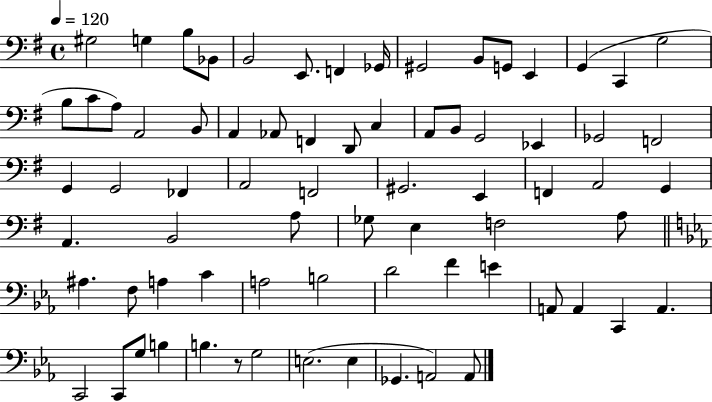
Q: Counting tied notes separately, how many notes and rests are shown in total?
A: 73